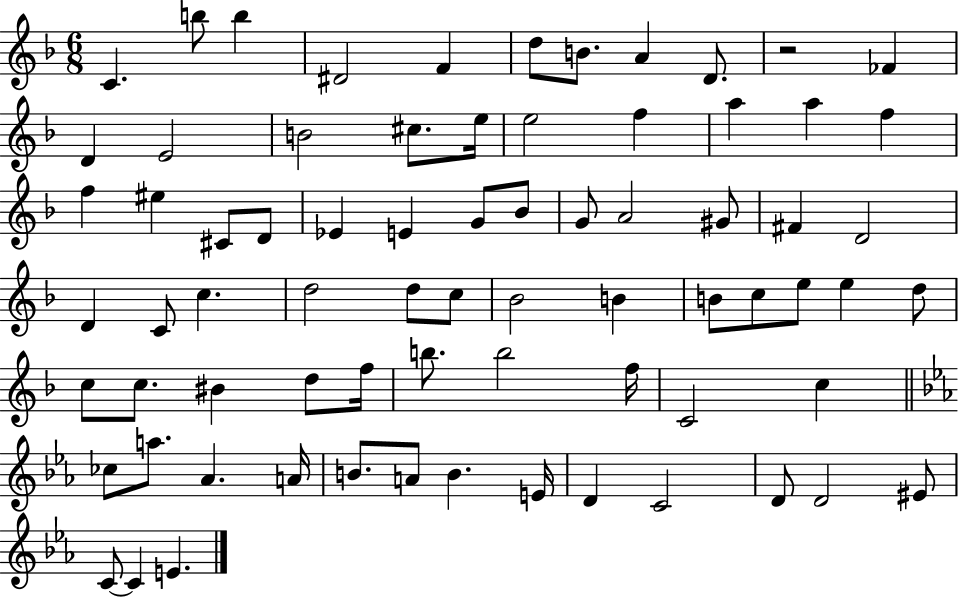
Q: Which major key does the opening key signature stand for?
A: F major